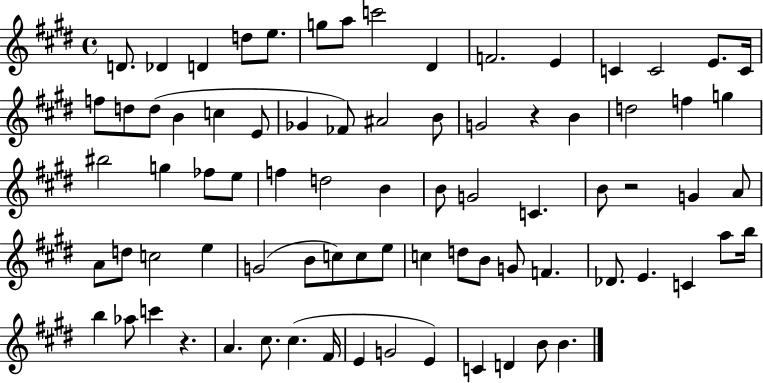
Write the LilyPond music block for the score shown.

{
  \clef treble
  \time 4/4
  \defaultTimeSignature
  \key e \major
  d'8. des'4 d'4 d''8 e''8. | g''8 a''8 c'''2 dis'4 | f'2. e'4 | c'4 c'2 e'8. c'16 | \break f''8 d''8 d''8( b'4 c''4 e'8 | ges'4 fes'8) ais'2 b'8 | g'2 r4 b'4 | d''2 f''4 g''4 | \break bis''2 g''4 fes''8 e''8 | f''4 d''2 b'4 | b'8 g'2 c'4. | b'8 r2 g'4 a'8 | \break a'8 d''8 c''2 e''4 | g'2( b'8 c''8) c''8 e''8 | c''4 d''8 b'8 g'8 f'4. | des'8. e'4. c'4 a''8 b''16 | \break b''4 aes''8 c'''4 r4. | a'4. cis''8. cis''4.( fis'16 | e'4 g'2 e'4) | c'4 d'4 b'8 b'4. | \break \bar "|."
}